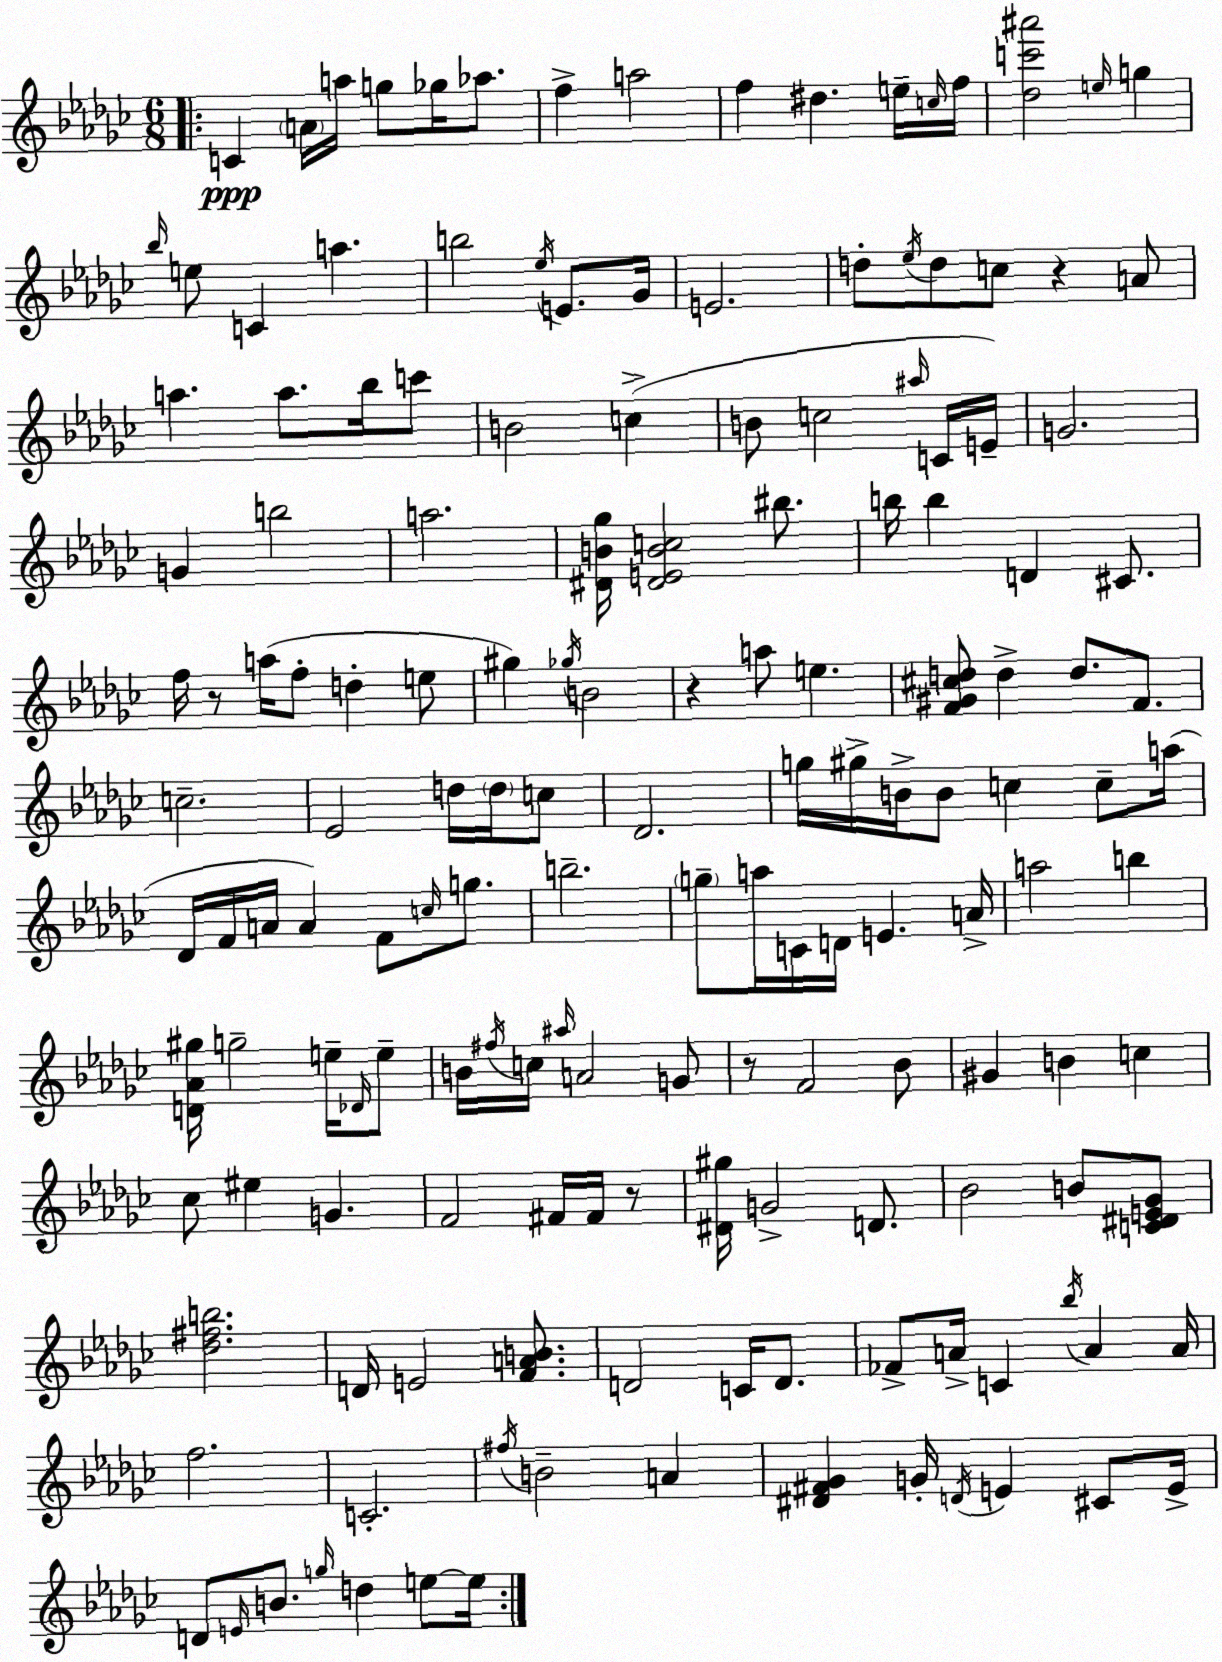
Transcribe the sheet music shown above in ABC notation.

X:1
T:
M:6/8
L:1/8
K:Ebm
|: !ppp!=C2 =A/2 =a/2 =g _g/2 _a3/2 | !accent!f2 =a4 | f2 ^d3 !tenuto!=e/2 {=c/2} f/2 | [d=c'^a']4 {=e/2} =g2 |
{b/2} =e =C2 =a3 | =b4 {/e/2} =E3/2 G/2 | =E6 | .=d {/e/2} =d =c z2 =A |
=a3 =a3/2 b/2 =c' | =B4 (!accent!=c2 | =B =c4 {^a/2} =C/2 !tenuto!=E/2) | =G6 |
=G2 =b4 | =a6 | [^D=Bg]/2 [^D=E=B=c]4 ^b3/2 | =b/2 =b2 =D2 ^C3/2 |
f/2 z (=a/2 .f .=d2 =e | ^g2) {/_g/2} =B4 | z2 =a =e3 | [F^G^c=d] !accent!=d2 =d3/2 F3/2 |
!tenuto!=c6 | E4 =d/2 =d/2 =c | D6 | =g/2 !accent!^g/2 !accent!=B/2 =B =c2 !tenuto!=c (=a/2 |
D/2 F/2 =A/2 =A2) F {=c/2} =g3/2 | !tenuto!=b6 | !tenuto!=g =a/2 =C/2 =D/2 =E3 !accent!=A/2 | =a4 =b2 |
[=DA^g]/2 !tenuto!=g4 !tenuto!=e/2 {_D/2} !tenuto!=e | =B/2 {/^f/2} =c/2 {^a/2} =A4 =G | z F4 B | ^G2 =B2 =c2 |
c ^e2 =G3 | F4 ^F/2 ^F/2 z | [^D^g]/2 !accent!=G4 =D3/2 | B4 =B [=C^D=EG] |
[d^f=b]6 | =D/2 =E4 [F=A=B]3/2 | =D4 =C/2 =D3/2 | !accent!_F !accent!=A/2 =C2 {/b/2} =A2 =A/2 |
f6 | .=C6 | {/^f/2} !tenuto!=B4 =A2 | [^D^FG]2 .=G/2 {/=D/2} =E2 ^C !accent!=E/2 |
=D {=E/2} =B3/2 {=g/2} =d2 =e- =e/2 :|